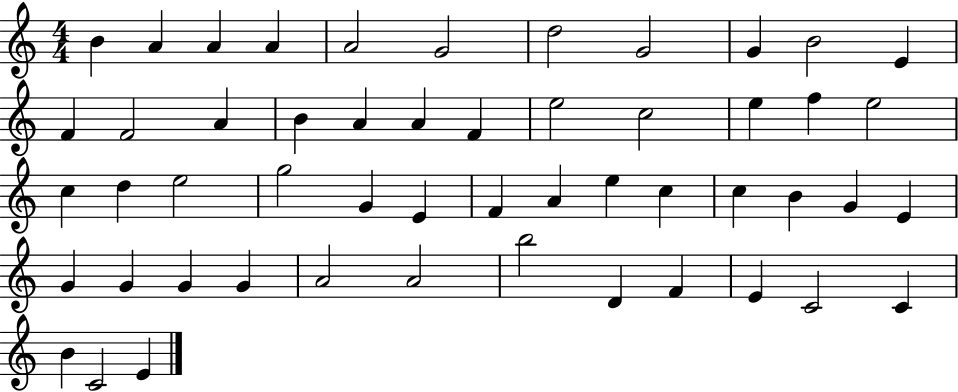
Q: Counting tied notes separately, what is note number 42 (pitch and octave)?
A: A4